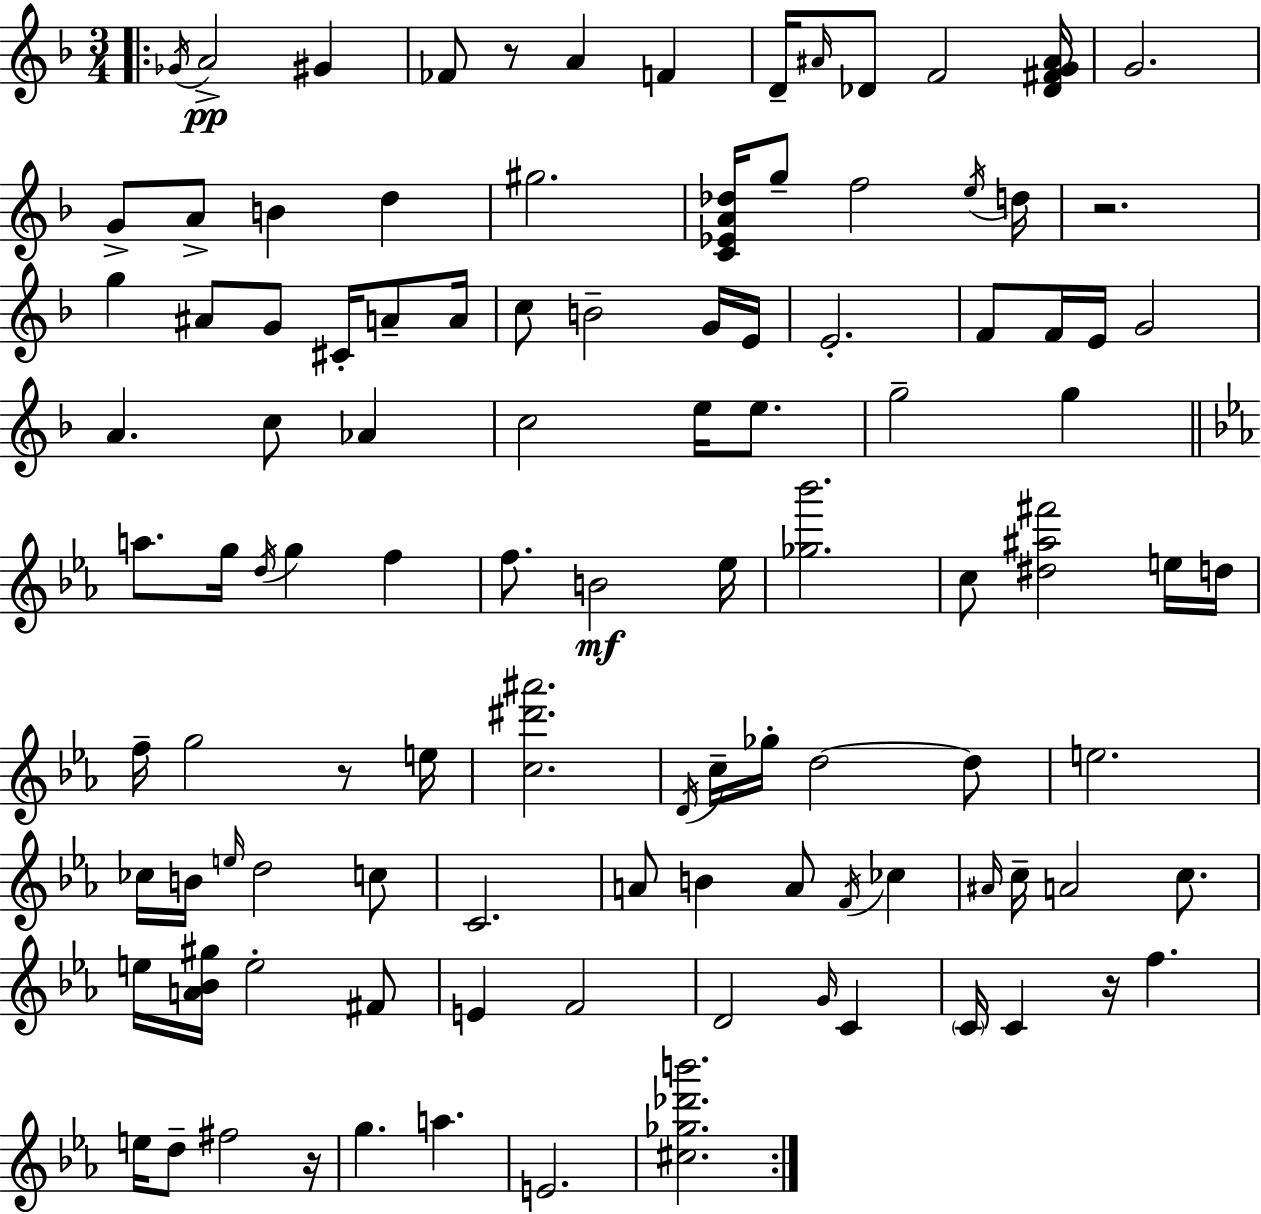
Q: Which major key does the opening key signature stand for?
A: F major